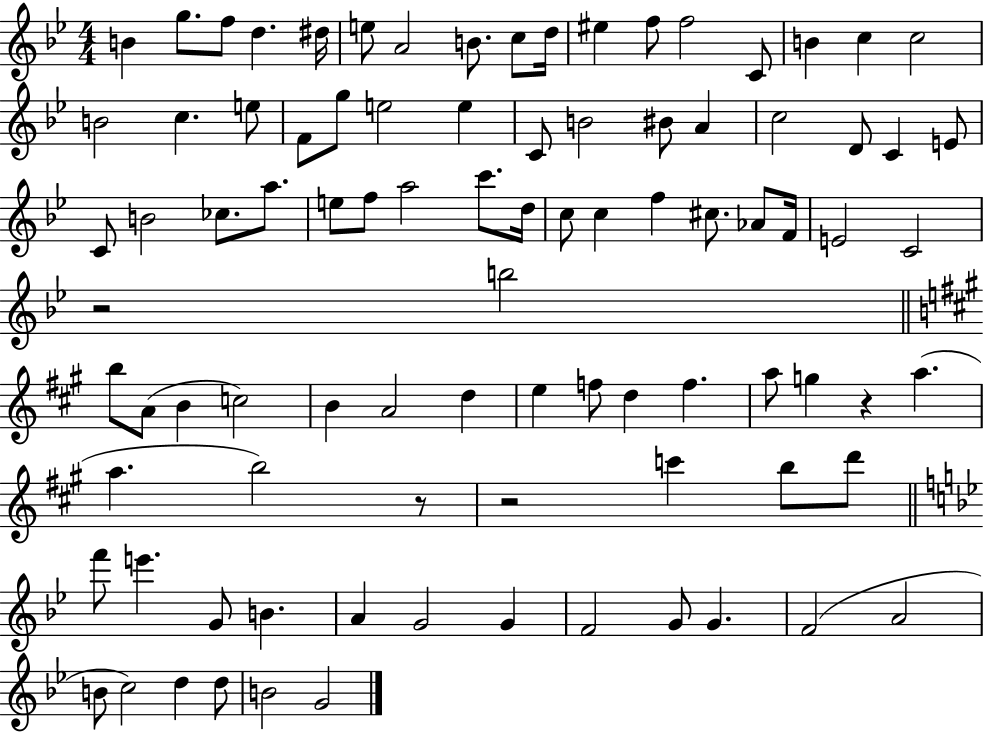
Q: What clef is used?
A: treble